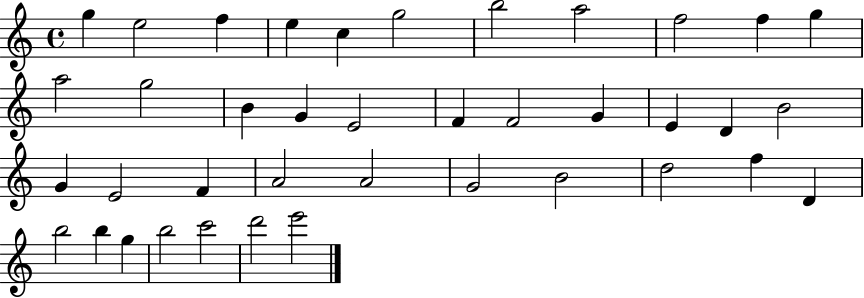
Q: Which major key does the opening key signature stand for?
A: C major